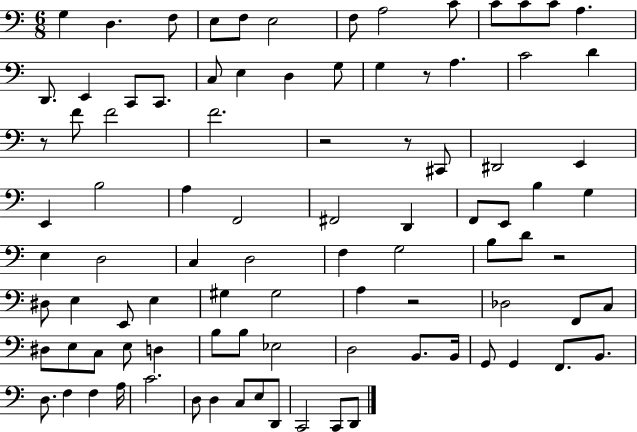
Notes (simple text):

G3/q D3/q. F3/e E3/e F3/e E3/h F3/e A3/h C4/e C4/e C4/e C4/e A3/q. D2/e. E2/q C2/e C2/e. C3/e E3/q D3/q G3/e G3/q R/e A3/q. C4/h D4/q R/e F4/e F4/h F4/h. R/h R/e C#2/e D#2/h E2/q E2/q B3/h A3/q F2/h F#2/h D2/q F2/e E2/e B3/q G3/q E3/q D3/h C3/q D3/h F3/q G3/h B3/e D4/e R/h D#3/e E3/q E2/e E3/q G#3/q G#3/h A3/q R/h Db3/h F2/e C3/e D#3/e E3/e C3/e E3/e D3/q B3/e B3/e Eb3/h D3/h B2/e. B2/s G2/e G2/q F2/e. B2/e. D3/e. F3/q F3/q A3/s C4/h. D3/e D3/q C3/e E3/e D2/e C2/h C2/e D2/e